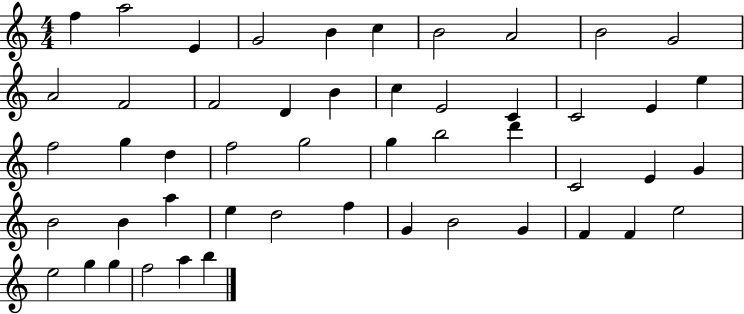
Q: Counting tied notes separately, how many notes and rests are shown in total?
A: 50